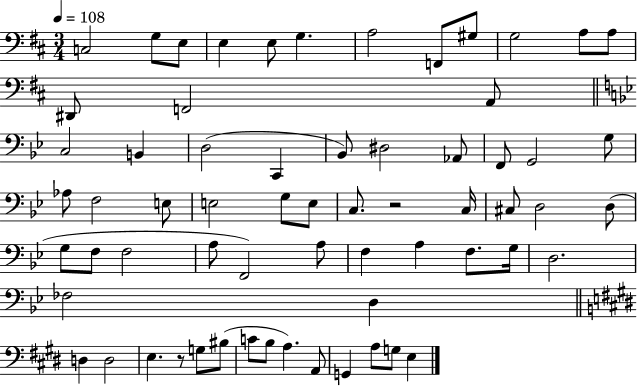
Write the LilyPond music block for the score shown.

{
  \clef bass
  \numericTimeSignature
  \time 3/4
  \key d \major
  \tempo 4 = 108
  c2 g8 e8 | e4 e8 g4. | a2 f,8 gis8 | g2 a8 a8 | \break dis,8 f,2 a,8 | \bar "||" \break \key bes \major c2 b,4 | d2( c,4 | bes,8) dis2 aes,8 | f,8 g,2 g8 | \break aes8 f2 e8 | e2 g8 e8 | c8. r2 c16 | cis8 d2 d8( | \break g8 f8 f2 | a8 f,2) a8 | f4 a4 f8. g16 | d2. | \break fes2 d4 | \bar "||" \break \key e \major d4 d2 | e4. r8 g8 bis8( | c'8 b8 a4.) a,8 | g,4 a8 g8 e4 | \break \bar "|."
}